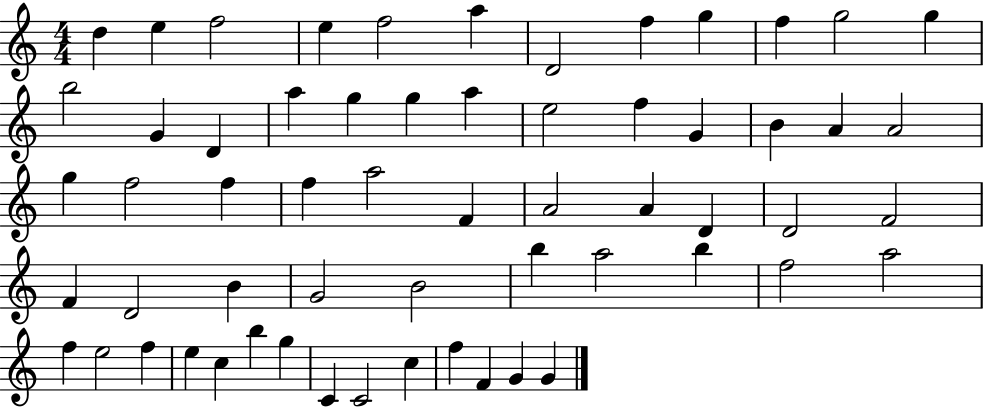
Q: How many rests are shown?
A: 0